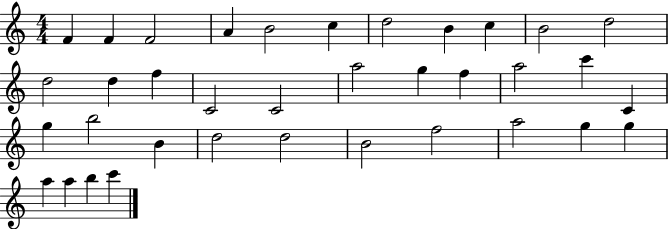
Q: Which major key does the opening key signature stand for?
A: C major